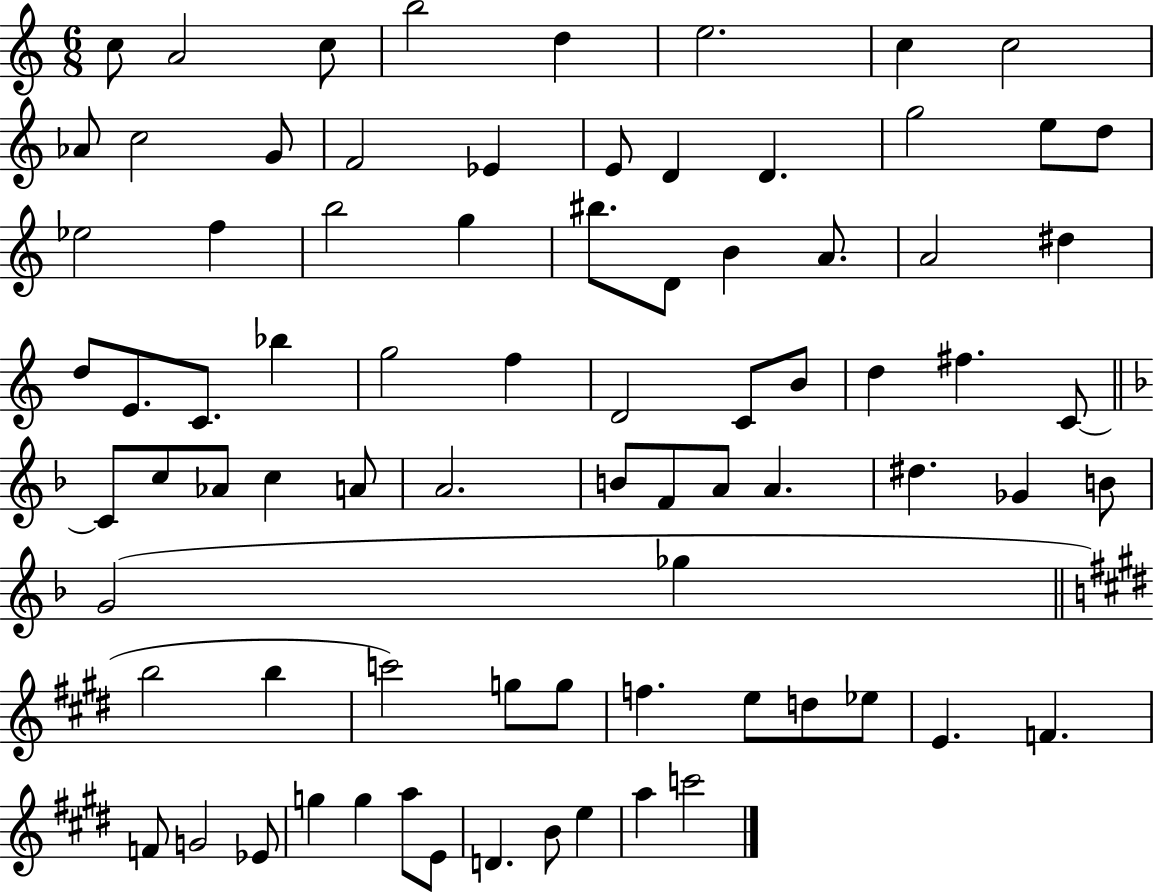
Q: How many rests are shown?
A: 0